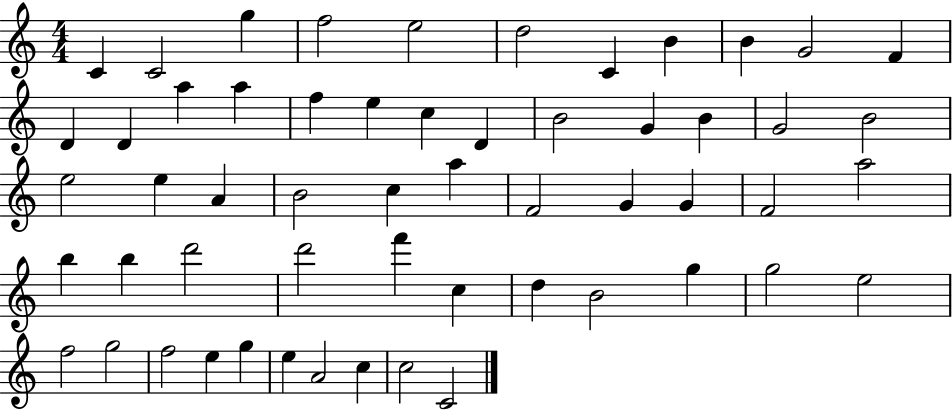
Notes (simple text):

C4/q C4/h G5/q F5/h E5/h D5/h C4/q B4/q B4/q G4/h F4/q D4/q D4/q A5/q A5/q F5/q E5/q C5/q D4/q B4/h G4/q B4/q G4/h B4/h E5/h E5/q A4/q B4/h C5/q A5/q F4/h G4/q G4/q F4/h A5/h B5/q B5/q D6/h D6/h F6/q C5/q D5/q B4/h G5/q G5/h E5/h F5/h G5/h F5/h E5/q G5/q E5/q A4/h C5/q C5/h C4/h